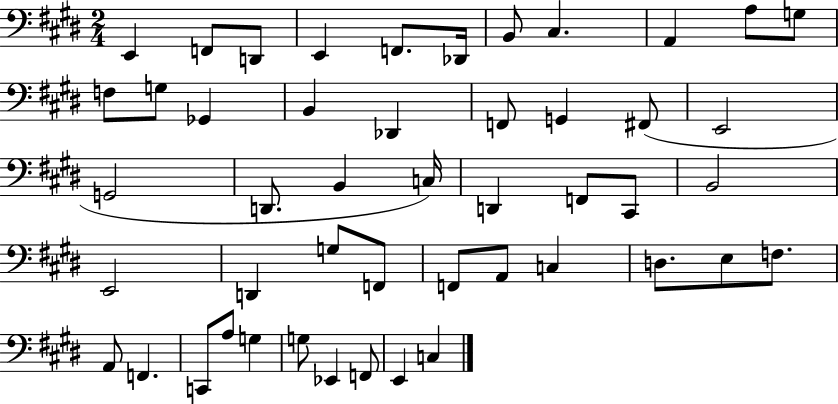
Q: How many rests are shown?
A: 0